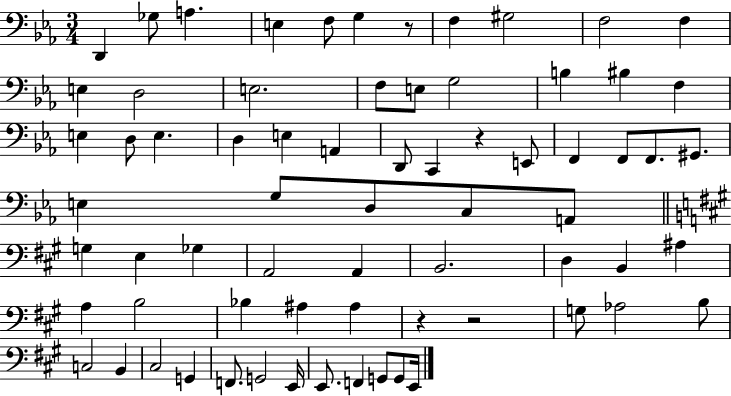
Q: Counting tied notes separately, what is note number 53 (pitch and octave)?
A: Ab3